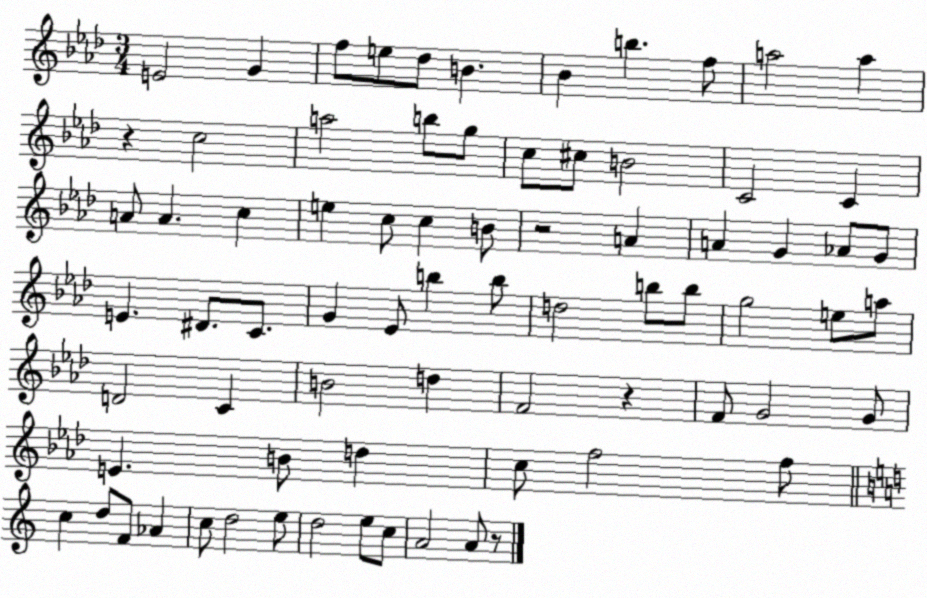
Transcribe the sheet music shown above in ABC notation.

X:1
T:
M:3/4
L:1/8
K:Ab
=E4 G2 | f =e d =B3 | B2 =b3 f | =a4 =a2 |
z2 c4 | =a4 =b g | c ^c =B4 | C4 C2 |
=A =A3 c2 | =e2 c c2 =B | z4 =A2 | =A2 G2 _A G |
=E3 ^D3/2 C3/2 | G2 E =b2 =b | =d4 =b =b | g4 =e =a |
=D4 C2 | =B4 =d2 | F4 z2 | F G4 G |
=E3 =B =d2 | c f4 f ||
K:C
c2 d F _A2 | c d4 e | d4 e c | A4 A z |]